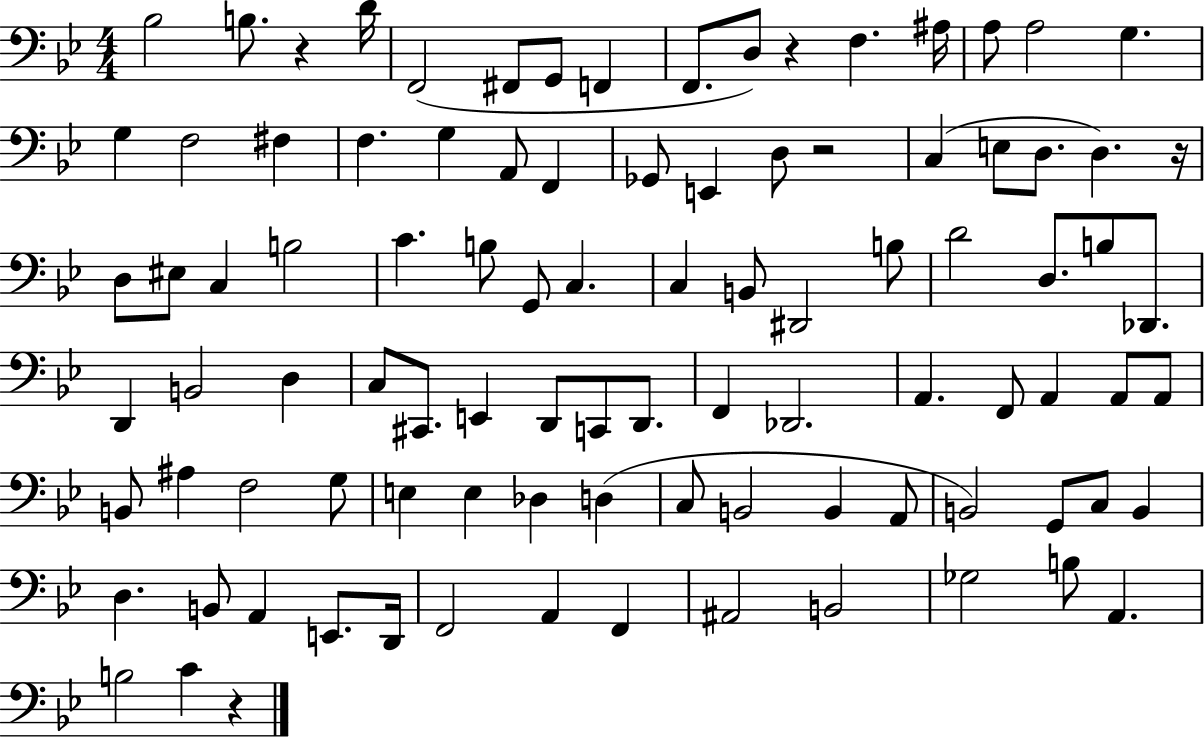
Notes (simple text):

Bb3/h B3/e. R/q D4/s F2/h F#2/e G2/e F2/q F2/e. D3/e R/q F3/q. A#3/s A3/e A3/h G3/q. G3/q F3/h F#3/q F3/q. G3/q A2/e F2/q Gb2/e E2/q D3/e R/h C3/q E3/e D3/e. D3/q. R/s D3/e E#3/e C3/q B3/h C4/q. B3/e G2/e C3/q. C3/q B2/e D#2/h B3/e D4/h D3/e. B3/e Db2/e. D2/q B2/h D3/q C3/e C#2/e. E2/q D2/e C2/e D2/e. F2/q Db2/h. A2/q. F2/e A2/q A2/e A2/e B2/e A#3/q F3/h G3/e E3/q E3/q Db3/q D3/q C3/e B2/h B2/q A2/e B2/h G2/e C3/e B2/q D3/q. B2/e A2/q E2/e. D2/s F2/h A2/q F2/q A#2/h B2/h Gb3/h B3/e A2/q. B3/h C4/q R/q